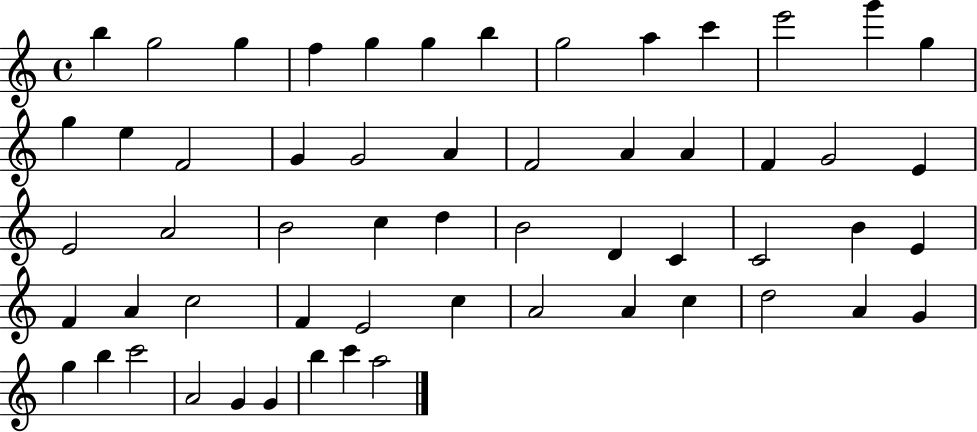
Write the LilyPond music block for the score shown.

{
  \clef treble
  \time 4/4
  \defaultTimeSignature
  \key c \major
  b''4 g''2 g''4 | f''4 g''4 g''4 b''4 | g''2 a''4 c'''4 | e'''2 g'''4 g''4 | \break g''4 e''4 f'2 | g'4 g'2 a'4 | f'2 a'4 a'4 | f'4 g'2 e'4 | \break e'2 a'2 | b'2 c''4 d''4 | b'2 d'4 c'4 | c'2 b'4 e'4 | \break f'4 a'4 c''2 | f'4 e'2 c''4 | a'2 a'4 c''4 | d''2 a'4 g'4 | \break g''4 b''4 c'''2 | a'2 g'4 g'4 | b''4 c'''4 a''2 | \bar "|."
}